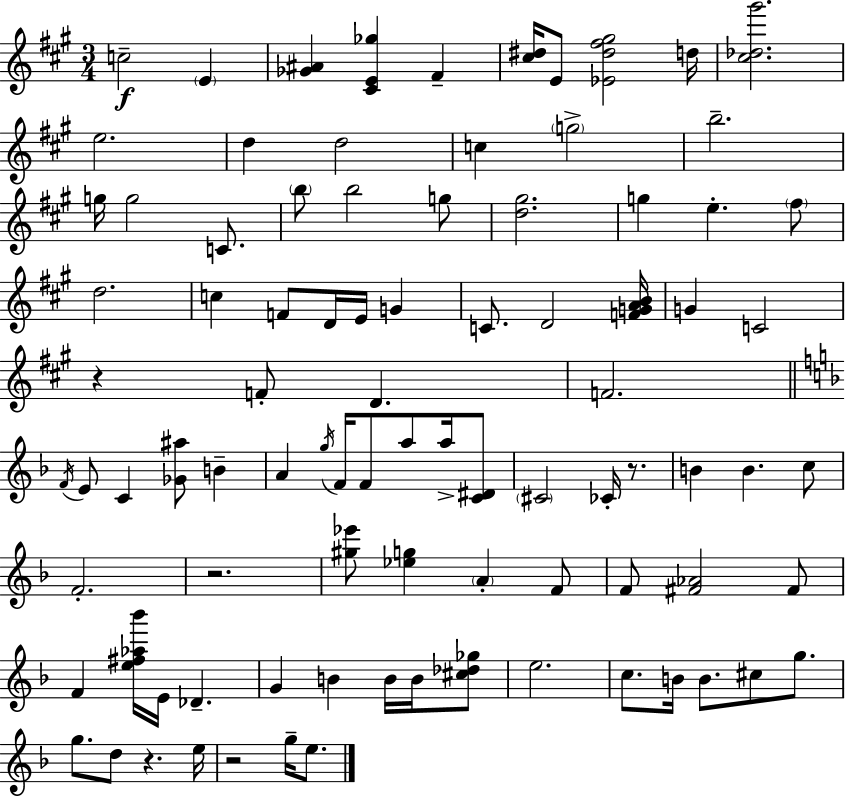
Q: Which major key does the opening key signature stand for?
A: A major